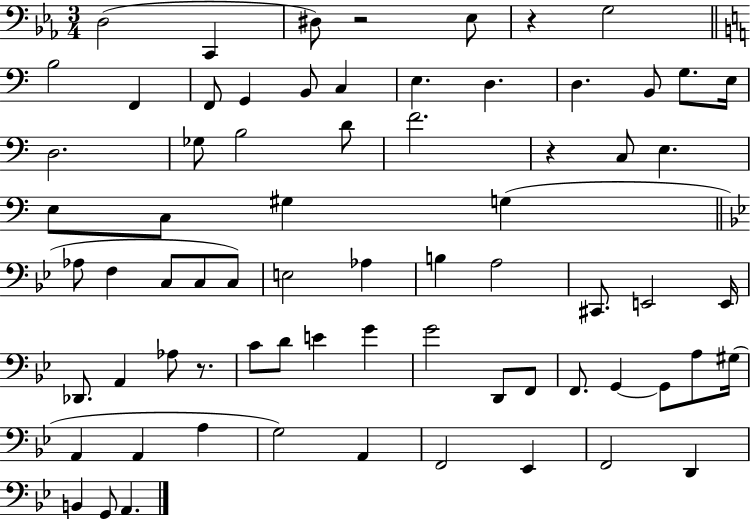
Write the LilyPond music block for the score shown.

{
  \clef bass
  \numericTimeSignature
  \time 3/4
  \key ees \major
  d2( c,4 | dis8) r2 ees8 | r4 g2 | \bar "||" \break \key c \major b2 f,4 | f,8 g,4 b,8 c4 | e4. d4. | d4. b,8 g8. e16 | \break d2. | ges8 b2 d'8 | f'2. | r4 c8 e4. | \break e8 c8 gis4 g4( | \bar "||" \break \key g \minor aes8 f4 c8 c8 c8) | e2 aes4 | b4 a2 | cis,8. e,2 e,16 | \break des,8. a,4 aes8 r8. | c'8 d'8 e'4 g'4 | g'2 d,8 f,8 | f,8. g,4~ g,8 a8 gis16( | \break a,4 a,4 a4 | g2) a,4 | f,2 ees,4 | f,2 d,4 | \break b,4 g,8 a,4. | \bar "|."
}